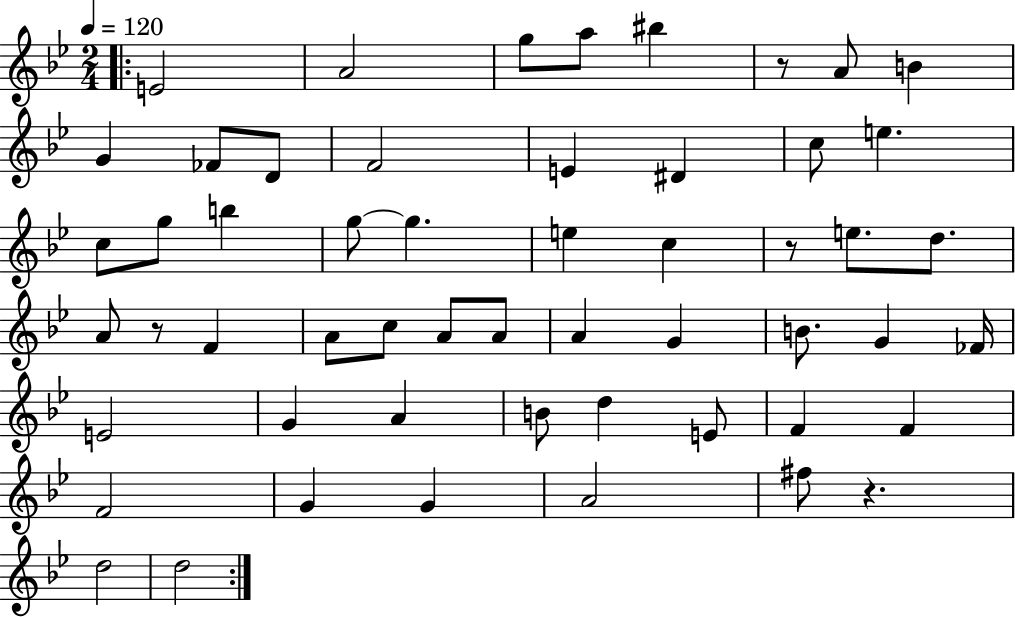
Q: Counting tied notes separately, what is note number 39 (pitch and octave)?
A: B4